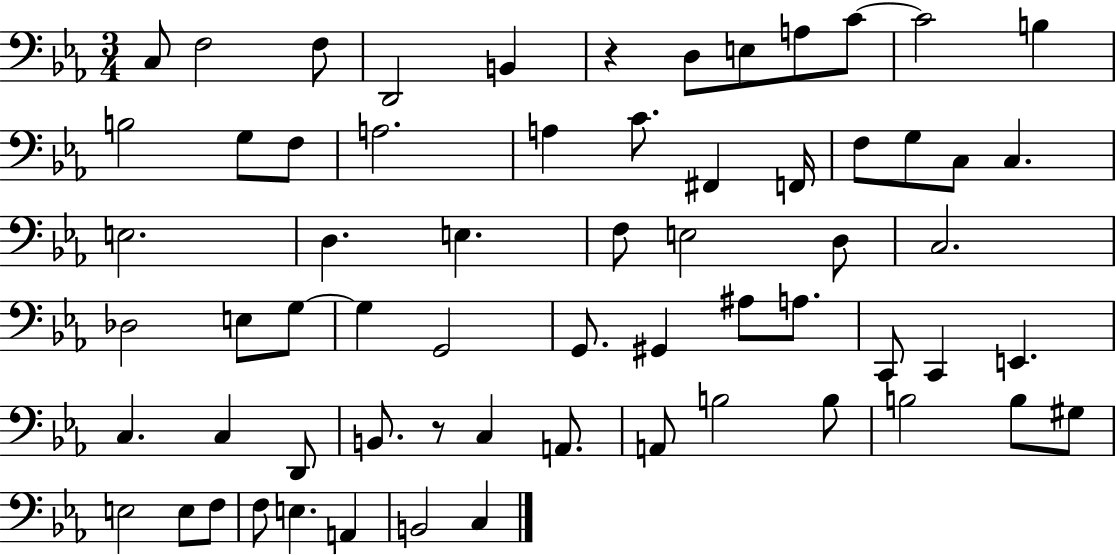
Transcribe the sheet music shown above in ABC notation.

X:1
T:
M:3/4
L:1/8
K:Eb clef=bass
C, F,4 F, | D,,4 =B,,2 | z2 D, =E, =A, C- | C4 =B,2 |
=B,4 G, F, | =A,6 | =A,2 C3/2 ^F,,2 =F,,/2 | F, G, C, C,3 |
=E,6 | D,3 =E,3 | F, =E,4 D, | C,6 |
_D,4 =E, G,- | G,2 G,,4 | G,,3/2 ^G,,2 ^A, =A,3/2 | C,, C,,2 =E,,3 |
C,3 C,2 D,, | =B,,3/2 z C,2 =A,,3/2 | =A,, =B,4 =B, | =B,4 =B, ^G, |
=E,4 =E, F, | F, =E,3 =A,,2 | =B,,4 C,2 |]